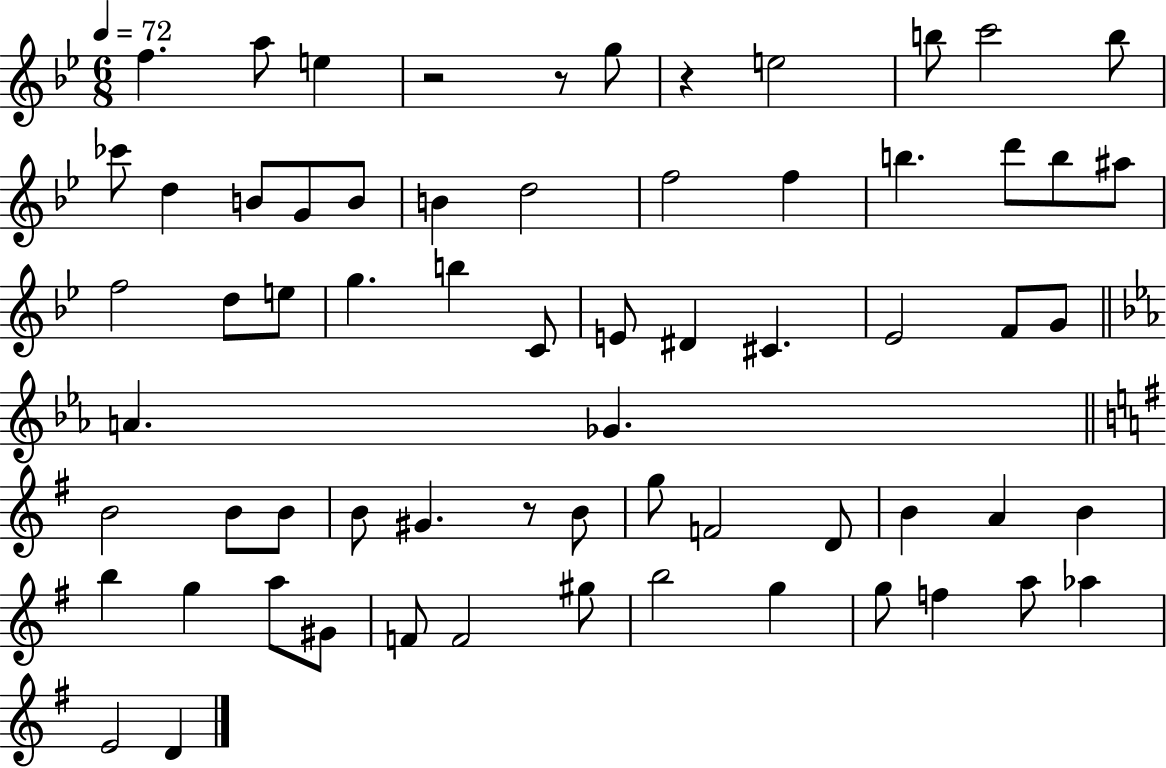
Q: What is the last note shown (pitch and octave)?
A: D4